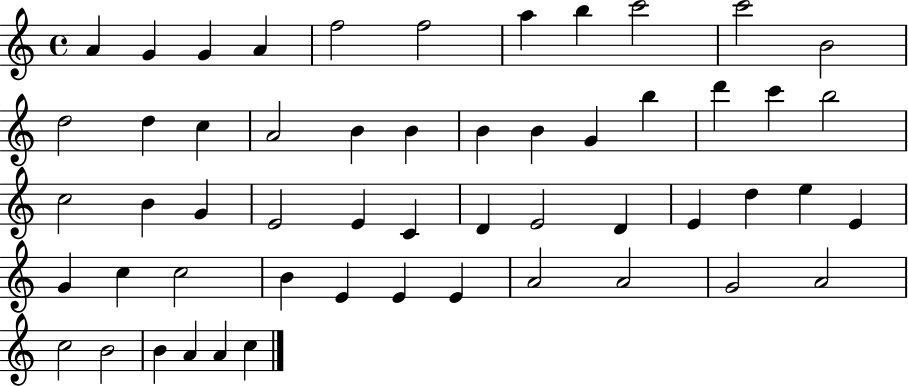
{
  \clef treble
  \time 4/4
  \defaultTimeSignature
  \key c \major
  a'4 g'4 g'4 a'4 | f''2 f''2 | a''4 b''4 c'''2 | c'''2 b'2 | \break d''2 d''4 c''4 | a'2 b'4 b'4 | b'4 b'4 g'4 b''4 | d'''4 c'''4 b''2 | \break c''2 b'4 g'4 | e'2 e'4 c'4 | d'4 e'2 d'4 | e'4 d''4 e''4 e'4 | \break g'4 c''4 c''2 | b'4 e'4 e'4 e'4 | a'2 a'2 | g'2 a'2 | \break c''2 b'2 | b'4 a'4 a'4 c''4 | \bar "|."
}